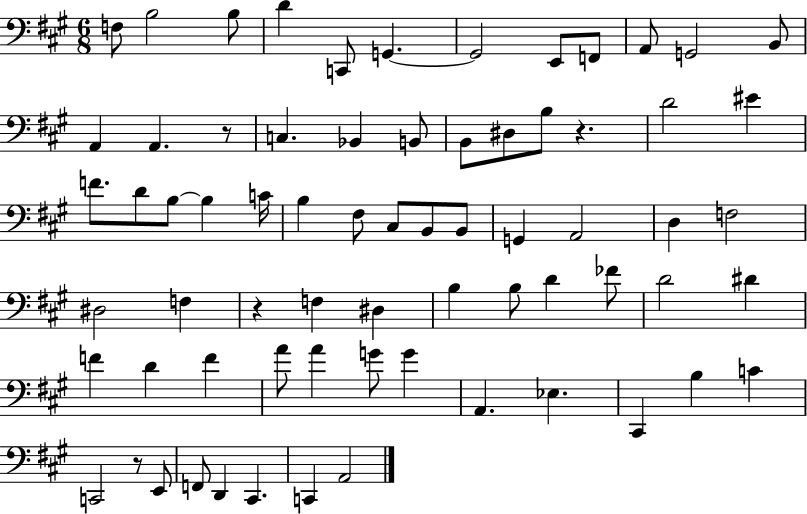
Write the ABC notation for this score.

X:1
T:
M:6/8
L:1/8
K:A clef=bass
=F, B,4 B, | D2 =C,, =G,,3- | =G,,4 E,, =F,, | A,, =G,,4 B,, |
A,,2 A,,3 z | =C,3 _B,,2 =B,, | B,, ^D, B, z3 | D4 ^E2 |
=F3/2 D B,- B,2 =C/2 | B,2 F, C, B,, B,, | =G,,2 A,,4 | D,2 =F,4 |
^D,4 =F,2 | z2 =F,2 ^D,2 | B,2 B, D2 _F | D4 ^D2 |
=F2 D2 =F2 | A A2 =G =G2 | A,,3 _E,3 | C,,2 B,2 =C2 |
=C,,4 z E,, | =F,, D,,2 C,,3 | =C,,2 A,,4 |]